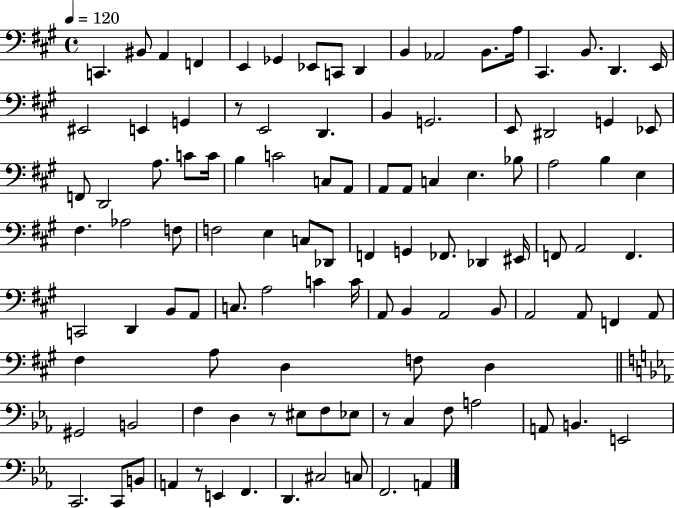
C2/q. B#2/e A2/q F2/q E2/q Gb2/q Eb2/e C2/e D2/q B2/q Ab2/h B2/e. A3/s C#2/q. B2/e. D2/q. E2/s E#2/h E2/q G2/q R/e E2/h D2/q. B2/q G2/h. E2/e D#2/h G2/q Eb2/e F2/e D2/h A3/e. C4/e C4/s B3/q C4/h C3/e A2/e A2/e A2/e C3/q E3/q. Bb3/e A3/h B3/q E3/q F#3/q. Ab3/h F3/e F3/h E3/q C3/e Db2/e F2/q G2/q Fb2/e. Db2/q E#2/s F2/e A2/h F2/q. C2/h D2/q B2/e A2/e C3/e. A3/h C4/q C4/s A2/e B2/q A2/h B2/e A2/h A2/e F2/q A2/e F#3/q A3/e D3/q F3/e D3/q G#2/h B2/h F3/q D3/q R/e E#3/e F3/e Eb3/e R/e C3/q F3/e A3/h A2/e B2/q. E2/h C2/h. C2/e B2/e A2/q R/e E2/q F2/q. D2/q. C#3/h C3/e F2/h. A2/q